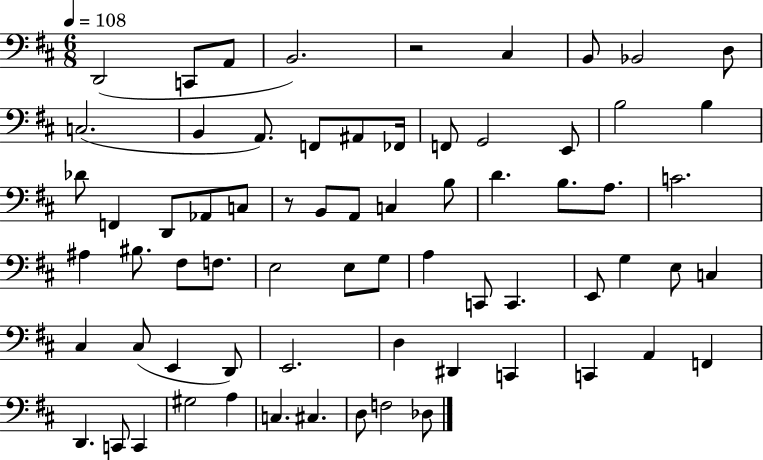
D2/h C2/e A2/e B2/h. R/h C#3/q B2/e Bb2/h D3/e C3/h. B2/q A2/e. F2/e A#2/e Fb2/s F2/e G2/h E2/e B3/h B3/q Db4/e F2/q D2/e Ab2/e C3/e R/e B2/e A2/e C3/q B3/e D4/q. B3/e. A3/e. C4/h. A#3/q B#3/e. F#3/e F3/e. E3/h E3/e G3/e A3/q C2/e C2/q. E2/e G3/q E3/e C3/q C#3/q C#3/e E2/q D2/e E2/h. D3/q D#2/q C2/q C2/q A2/q F2/q D2/q. C2/e C2/q G#3/h A3/q C3/q. C#3/q. D3/e F3/h Db3/e